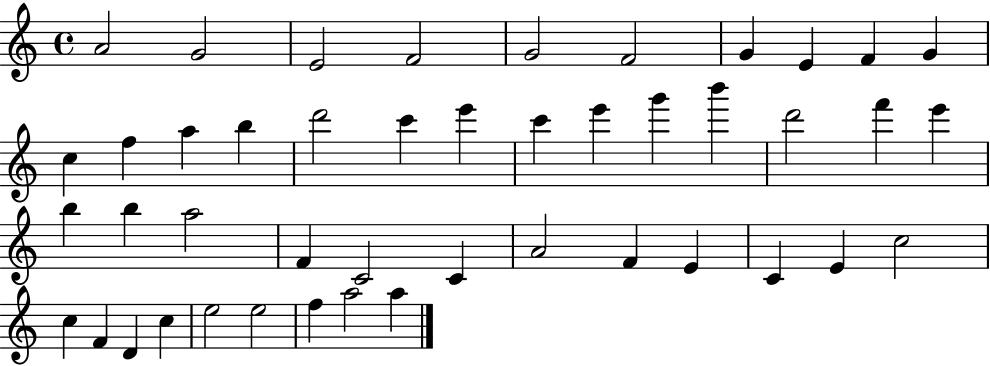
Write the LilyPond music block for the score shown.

{
  \clef treble
  \time 4/4
  \defaultTimeSignature
  \key c \major
  a'2 g'2 | e'2 f'2 | g'2 f'2 | g'4 e'4 f'4 g'4 | \break c''4 f''4 a''4 b''4 | d'''2 c'''4 e'''4 | c'''4 e'''4 g'''4 b'''4 | d'''2 f'''4 e'''4 | \break b''4 b''4 a''2 | f'4 c'2 c'4 | a'2 f'4 e'4 | c'4 e'4 c''2 | \break c''4 f'4 d'4 c''4 | e''2 e''2 | f''4 a''2 a''4 | \bar "|."
}